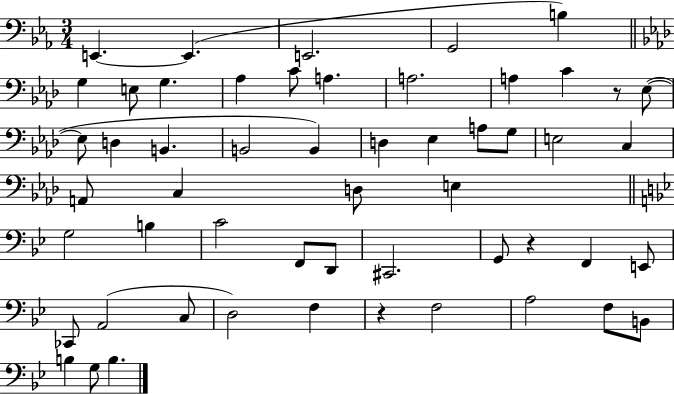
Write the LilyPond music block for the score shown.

{
  \clef bass
  \numericTimeSignature
  \time 3/4
  \key ees \major
  e,4.~ e,4.( | e,2. | g,2 b4) | \bar "||" \break \key aes \major g4 e8 g4. | aes4 c'8 a4. | a2. | a4 c'4 r8 ees8~( | \break ees8 d4 b,4. | b,2 b,4) | d4 ees4 a8 g8 | e2 c4 | \break a,8 c4 d8 e4 | \bar "||" \break \key g \minor g2 b4 | c'2 f,8 d,8 | cis,2. | g,8 r4 f,4 e,8 | \break ces,8 a,2( c8 | d2) f4 | r4 f2 | a2 f8 b,8 | \break b4 g8 b4. | \bar "|."
}